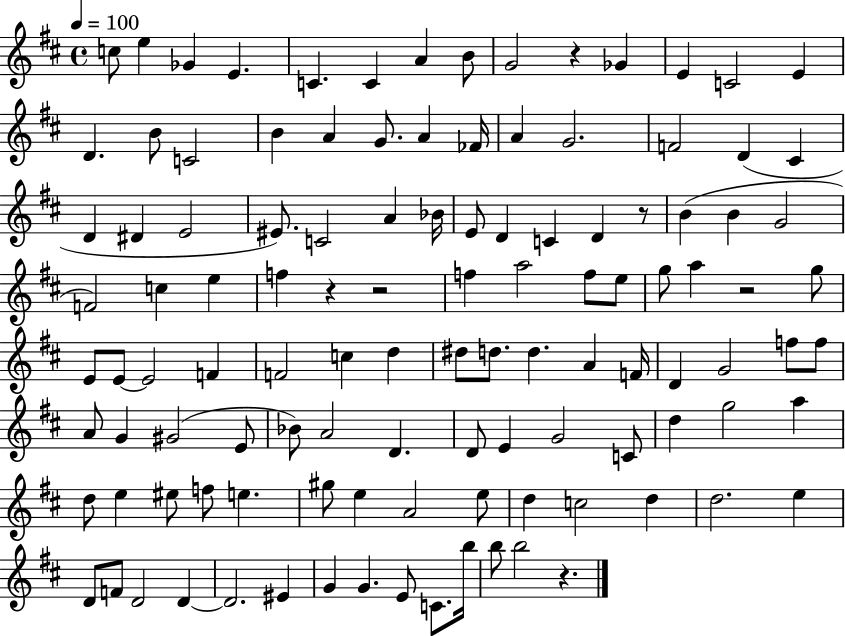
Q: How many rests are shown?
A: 6